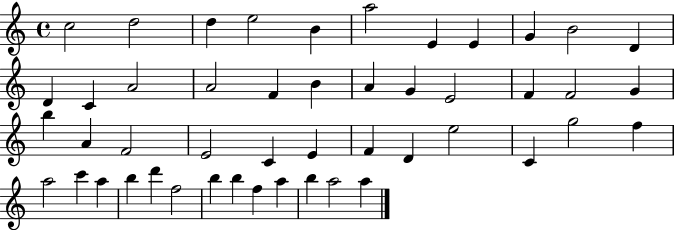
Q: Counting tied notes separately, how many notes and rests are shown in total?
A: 48